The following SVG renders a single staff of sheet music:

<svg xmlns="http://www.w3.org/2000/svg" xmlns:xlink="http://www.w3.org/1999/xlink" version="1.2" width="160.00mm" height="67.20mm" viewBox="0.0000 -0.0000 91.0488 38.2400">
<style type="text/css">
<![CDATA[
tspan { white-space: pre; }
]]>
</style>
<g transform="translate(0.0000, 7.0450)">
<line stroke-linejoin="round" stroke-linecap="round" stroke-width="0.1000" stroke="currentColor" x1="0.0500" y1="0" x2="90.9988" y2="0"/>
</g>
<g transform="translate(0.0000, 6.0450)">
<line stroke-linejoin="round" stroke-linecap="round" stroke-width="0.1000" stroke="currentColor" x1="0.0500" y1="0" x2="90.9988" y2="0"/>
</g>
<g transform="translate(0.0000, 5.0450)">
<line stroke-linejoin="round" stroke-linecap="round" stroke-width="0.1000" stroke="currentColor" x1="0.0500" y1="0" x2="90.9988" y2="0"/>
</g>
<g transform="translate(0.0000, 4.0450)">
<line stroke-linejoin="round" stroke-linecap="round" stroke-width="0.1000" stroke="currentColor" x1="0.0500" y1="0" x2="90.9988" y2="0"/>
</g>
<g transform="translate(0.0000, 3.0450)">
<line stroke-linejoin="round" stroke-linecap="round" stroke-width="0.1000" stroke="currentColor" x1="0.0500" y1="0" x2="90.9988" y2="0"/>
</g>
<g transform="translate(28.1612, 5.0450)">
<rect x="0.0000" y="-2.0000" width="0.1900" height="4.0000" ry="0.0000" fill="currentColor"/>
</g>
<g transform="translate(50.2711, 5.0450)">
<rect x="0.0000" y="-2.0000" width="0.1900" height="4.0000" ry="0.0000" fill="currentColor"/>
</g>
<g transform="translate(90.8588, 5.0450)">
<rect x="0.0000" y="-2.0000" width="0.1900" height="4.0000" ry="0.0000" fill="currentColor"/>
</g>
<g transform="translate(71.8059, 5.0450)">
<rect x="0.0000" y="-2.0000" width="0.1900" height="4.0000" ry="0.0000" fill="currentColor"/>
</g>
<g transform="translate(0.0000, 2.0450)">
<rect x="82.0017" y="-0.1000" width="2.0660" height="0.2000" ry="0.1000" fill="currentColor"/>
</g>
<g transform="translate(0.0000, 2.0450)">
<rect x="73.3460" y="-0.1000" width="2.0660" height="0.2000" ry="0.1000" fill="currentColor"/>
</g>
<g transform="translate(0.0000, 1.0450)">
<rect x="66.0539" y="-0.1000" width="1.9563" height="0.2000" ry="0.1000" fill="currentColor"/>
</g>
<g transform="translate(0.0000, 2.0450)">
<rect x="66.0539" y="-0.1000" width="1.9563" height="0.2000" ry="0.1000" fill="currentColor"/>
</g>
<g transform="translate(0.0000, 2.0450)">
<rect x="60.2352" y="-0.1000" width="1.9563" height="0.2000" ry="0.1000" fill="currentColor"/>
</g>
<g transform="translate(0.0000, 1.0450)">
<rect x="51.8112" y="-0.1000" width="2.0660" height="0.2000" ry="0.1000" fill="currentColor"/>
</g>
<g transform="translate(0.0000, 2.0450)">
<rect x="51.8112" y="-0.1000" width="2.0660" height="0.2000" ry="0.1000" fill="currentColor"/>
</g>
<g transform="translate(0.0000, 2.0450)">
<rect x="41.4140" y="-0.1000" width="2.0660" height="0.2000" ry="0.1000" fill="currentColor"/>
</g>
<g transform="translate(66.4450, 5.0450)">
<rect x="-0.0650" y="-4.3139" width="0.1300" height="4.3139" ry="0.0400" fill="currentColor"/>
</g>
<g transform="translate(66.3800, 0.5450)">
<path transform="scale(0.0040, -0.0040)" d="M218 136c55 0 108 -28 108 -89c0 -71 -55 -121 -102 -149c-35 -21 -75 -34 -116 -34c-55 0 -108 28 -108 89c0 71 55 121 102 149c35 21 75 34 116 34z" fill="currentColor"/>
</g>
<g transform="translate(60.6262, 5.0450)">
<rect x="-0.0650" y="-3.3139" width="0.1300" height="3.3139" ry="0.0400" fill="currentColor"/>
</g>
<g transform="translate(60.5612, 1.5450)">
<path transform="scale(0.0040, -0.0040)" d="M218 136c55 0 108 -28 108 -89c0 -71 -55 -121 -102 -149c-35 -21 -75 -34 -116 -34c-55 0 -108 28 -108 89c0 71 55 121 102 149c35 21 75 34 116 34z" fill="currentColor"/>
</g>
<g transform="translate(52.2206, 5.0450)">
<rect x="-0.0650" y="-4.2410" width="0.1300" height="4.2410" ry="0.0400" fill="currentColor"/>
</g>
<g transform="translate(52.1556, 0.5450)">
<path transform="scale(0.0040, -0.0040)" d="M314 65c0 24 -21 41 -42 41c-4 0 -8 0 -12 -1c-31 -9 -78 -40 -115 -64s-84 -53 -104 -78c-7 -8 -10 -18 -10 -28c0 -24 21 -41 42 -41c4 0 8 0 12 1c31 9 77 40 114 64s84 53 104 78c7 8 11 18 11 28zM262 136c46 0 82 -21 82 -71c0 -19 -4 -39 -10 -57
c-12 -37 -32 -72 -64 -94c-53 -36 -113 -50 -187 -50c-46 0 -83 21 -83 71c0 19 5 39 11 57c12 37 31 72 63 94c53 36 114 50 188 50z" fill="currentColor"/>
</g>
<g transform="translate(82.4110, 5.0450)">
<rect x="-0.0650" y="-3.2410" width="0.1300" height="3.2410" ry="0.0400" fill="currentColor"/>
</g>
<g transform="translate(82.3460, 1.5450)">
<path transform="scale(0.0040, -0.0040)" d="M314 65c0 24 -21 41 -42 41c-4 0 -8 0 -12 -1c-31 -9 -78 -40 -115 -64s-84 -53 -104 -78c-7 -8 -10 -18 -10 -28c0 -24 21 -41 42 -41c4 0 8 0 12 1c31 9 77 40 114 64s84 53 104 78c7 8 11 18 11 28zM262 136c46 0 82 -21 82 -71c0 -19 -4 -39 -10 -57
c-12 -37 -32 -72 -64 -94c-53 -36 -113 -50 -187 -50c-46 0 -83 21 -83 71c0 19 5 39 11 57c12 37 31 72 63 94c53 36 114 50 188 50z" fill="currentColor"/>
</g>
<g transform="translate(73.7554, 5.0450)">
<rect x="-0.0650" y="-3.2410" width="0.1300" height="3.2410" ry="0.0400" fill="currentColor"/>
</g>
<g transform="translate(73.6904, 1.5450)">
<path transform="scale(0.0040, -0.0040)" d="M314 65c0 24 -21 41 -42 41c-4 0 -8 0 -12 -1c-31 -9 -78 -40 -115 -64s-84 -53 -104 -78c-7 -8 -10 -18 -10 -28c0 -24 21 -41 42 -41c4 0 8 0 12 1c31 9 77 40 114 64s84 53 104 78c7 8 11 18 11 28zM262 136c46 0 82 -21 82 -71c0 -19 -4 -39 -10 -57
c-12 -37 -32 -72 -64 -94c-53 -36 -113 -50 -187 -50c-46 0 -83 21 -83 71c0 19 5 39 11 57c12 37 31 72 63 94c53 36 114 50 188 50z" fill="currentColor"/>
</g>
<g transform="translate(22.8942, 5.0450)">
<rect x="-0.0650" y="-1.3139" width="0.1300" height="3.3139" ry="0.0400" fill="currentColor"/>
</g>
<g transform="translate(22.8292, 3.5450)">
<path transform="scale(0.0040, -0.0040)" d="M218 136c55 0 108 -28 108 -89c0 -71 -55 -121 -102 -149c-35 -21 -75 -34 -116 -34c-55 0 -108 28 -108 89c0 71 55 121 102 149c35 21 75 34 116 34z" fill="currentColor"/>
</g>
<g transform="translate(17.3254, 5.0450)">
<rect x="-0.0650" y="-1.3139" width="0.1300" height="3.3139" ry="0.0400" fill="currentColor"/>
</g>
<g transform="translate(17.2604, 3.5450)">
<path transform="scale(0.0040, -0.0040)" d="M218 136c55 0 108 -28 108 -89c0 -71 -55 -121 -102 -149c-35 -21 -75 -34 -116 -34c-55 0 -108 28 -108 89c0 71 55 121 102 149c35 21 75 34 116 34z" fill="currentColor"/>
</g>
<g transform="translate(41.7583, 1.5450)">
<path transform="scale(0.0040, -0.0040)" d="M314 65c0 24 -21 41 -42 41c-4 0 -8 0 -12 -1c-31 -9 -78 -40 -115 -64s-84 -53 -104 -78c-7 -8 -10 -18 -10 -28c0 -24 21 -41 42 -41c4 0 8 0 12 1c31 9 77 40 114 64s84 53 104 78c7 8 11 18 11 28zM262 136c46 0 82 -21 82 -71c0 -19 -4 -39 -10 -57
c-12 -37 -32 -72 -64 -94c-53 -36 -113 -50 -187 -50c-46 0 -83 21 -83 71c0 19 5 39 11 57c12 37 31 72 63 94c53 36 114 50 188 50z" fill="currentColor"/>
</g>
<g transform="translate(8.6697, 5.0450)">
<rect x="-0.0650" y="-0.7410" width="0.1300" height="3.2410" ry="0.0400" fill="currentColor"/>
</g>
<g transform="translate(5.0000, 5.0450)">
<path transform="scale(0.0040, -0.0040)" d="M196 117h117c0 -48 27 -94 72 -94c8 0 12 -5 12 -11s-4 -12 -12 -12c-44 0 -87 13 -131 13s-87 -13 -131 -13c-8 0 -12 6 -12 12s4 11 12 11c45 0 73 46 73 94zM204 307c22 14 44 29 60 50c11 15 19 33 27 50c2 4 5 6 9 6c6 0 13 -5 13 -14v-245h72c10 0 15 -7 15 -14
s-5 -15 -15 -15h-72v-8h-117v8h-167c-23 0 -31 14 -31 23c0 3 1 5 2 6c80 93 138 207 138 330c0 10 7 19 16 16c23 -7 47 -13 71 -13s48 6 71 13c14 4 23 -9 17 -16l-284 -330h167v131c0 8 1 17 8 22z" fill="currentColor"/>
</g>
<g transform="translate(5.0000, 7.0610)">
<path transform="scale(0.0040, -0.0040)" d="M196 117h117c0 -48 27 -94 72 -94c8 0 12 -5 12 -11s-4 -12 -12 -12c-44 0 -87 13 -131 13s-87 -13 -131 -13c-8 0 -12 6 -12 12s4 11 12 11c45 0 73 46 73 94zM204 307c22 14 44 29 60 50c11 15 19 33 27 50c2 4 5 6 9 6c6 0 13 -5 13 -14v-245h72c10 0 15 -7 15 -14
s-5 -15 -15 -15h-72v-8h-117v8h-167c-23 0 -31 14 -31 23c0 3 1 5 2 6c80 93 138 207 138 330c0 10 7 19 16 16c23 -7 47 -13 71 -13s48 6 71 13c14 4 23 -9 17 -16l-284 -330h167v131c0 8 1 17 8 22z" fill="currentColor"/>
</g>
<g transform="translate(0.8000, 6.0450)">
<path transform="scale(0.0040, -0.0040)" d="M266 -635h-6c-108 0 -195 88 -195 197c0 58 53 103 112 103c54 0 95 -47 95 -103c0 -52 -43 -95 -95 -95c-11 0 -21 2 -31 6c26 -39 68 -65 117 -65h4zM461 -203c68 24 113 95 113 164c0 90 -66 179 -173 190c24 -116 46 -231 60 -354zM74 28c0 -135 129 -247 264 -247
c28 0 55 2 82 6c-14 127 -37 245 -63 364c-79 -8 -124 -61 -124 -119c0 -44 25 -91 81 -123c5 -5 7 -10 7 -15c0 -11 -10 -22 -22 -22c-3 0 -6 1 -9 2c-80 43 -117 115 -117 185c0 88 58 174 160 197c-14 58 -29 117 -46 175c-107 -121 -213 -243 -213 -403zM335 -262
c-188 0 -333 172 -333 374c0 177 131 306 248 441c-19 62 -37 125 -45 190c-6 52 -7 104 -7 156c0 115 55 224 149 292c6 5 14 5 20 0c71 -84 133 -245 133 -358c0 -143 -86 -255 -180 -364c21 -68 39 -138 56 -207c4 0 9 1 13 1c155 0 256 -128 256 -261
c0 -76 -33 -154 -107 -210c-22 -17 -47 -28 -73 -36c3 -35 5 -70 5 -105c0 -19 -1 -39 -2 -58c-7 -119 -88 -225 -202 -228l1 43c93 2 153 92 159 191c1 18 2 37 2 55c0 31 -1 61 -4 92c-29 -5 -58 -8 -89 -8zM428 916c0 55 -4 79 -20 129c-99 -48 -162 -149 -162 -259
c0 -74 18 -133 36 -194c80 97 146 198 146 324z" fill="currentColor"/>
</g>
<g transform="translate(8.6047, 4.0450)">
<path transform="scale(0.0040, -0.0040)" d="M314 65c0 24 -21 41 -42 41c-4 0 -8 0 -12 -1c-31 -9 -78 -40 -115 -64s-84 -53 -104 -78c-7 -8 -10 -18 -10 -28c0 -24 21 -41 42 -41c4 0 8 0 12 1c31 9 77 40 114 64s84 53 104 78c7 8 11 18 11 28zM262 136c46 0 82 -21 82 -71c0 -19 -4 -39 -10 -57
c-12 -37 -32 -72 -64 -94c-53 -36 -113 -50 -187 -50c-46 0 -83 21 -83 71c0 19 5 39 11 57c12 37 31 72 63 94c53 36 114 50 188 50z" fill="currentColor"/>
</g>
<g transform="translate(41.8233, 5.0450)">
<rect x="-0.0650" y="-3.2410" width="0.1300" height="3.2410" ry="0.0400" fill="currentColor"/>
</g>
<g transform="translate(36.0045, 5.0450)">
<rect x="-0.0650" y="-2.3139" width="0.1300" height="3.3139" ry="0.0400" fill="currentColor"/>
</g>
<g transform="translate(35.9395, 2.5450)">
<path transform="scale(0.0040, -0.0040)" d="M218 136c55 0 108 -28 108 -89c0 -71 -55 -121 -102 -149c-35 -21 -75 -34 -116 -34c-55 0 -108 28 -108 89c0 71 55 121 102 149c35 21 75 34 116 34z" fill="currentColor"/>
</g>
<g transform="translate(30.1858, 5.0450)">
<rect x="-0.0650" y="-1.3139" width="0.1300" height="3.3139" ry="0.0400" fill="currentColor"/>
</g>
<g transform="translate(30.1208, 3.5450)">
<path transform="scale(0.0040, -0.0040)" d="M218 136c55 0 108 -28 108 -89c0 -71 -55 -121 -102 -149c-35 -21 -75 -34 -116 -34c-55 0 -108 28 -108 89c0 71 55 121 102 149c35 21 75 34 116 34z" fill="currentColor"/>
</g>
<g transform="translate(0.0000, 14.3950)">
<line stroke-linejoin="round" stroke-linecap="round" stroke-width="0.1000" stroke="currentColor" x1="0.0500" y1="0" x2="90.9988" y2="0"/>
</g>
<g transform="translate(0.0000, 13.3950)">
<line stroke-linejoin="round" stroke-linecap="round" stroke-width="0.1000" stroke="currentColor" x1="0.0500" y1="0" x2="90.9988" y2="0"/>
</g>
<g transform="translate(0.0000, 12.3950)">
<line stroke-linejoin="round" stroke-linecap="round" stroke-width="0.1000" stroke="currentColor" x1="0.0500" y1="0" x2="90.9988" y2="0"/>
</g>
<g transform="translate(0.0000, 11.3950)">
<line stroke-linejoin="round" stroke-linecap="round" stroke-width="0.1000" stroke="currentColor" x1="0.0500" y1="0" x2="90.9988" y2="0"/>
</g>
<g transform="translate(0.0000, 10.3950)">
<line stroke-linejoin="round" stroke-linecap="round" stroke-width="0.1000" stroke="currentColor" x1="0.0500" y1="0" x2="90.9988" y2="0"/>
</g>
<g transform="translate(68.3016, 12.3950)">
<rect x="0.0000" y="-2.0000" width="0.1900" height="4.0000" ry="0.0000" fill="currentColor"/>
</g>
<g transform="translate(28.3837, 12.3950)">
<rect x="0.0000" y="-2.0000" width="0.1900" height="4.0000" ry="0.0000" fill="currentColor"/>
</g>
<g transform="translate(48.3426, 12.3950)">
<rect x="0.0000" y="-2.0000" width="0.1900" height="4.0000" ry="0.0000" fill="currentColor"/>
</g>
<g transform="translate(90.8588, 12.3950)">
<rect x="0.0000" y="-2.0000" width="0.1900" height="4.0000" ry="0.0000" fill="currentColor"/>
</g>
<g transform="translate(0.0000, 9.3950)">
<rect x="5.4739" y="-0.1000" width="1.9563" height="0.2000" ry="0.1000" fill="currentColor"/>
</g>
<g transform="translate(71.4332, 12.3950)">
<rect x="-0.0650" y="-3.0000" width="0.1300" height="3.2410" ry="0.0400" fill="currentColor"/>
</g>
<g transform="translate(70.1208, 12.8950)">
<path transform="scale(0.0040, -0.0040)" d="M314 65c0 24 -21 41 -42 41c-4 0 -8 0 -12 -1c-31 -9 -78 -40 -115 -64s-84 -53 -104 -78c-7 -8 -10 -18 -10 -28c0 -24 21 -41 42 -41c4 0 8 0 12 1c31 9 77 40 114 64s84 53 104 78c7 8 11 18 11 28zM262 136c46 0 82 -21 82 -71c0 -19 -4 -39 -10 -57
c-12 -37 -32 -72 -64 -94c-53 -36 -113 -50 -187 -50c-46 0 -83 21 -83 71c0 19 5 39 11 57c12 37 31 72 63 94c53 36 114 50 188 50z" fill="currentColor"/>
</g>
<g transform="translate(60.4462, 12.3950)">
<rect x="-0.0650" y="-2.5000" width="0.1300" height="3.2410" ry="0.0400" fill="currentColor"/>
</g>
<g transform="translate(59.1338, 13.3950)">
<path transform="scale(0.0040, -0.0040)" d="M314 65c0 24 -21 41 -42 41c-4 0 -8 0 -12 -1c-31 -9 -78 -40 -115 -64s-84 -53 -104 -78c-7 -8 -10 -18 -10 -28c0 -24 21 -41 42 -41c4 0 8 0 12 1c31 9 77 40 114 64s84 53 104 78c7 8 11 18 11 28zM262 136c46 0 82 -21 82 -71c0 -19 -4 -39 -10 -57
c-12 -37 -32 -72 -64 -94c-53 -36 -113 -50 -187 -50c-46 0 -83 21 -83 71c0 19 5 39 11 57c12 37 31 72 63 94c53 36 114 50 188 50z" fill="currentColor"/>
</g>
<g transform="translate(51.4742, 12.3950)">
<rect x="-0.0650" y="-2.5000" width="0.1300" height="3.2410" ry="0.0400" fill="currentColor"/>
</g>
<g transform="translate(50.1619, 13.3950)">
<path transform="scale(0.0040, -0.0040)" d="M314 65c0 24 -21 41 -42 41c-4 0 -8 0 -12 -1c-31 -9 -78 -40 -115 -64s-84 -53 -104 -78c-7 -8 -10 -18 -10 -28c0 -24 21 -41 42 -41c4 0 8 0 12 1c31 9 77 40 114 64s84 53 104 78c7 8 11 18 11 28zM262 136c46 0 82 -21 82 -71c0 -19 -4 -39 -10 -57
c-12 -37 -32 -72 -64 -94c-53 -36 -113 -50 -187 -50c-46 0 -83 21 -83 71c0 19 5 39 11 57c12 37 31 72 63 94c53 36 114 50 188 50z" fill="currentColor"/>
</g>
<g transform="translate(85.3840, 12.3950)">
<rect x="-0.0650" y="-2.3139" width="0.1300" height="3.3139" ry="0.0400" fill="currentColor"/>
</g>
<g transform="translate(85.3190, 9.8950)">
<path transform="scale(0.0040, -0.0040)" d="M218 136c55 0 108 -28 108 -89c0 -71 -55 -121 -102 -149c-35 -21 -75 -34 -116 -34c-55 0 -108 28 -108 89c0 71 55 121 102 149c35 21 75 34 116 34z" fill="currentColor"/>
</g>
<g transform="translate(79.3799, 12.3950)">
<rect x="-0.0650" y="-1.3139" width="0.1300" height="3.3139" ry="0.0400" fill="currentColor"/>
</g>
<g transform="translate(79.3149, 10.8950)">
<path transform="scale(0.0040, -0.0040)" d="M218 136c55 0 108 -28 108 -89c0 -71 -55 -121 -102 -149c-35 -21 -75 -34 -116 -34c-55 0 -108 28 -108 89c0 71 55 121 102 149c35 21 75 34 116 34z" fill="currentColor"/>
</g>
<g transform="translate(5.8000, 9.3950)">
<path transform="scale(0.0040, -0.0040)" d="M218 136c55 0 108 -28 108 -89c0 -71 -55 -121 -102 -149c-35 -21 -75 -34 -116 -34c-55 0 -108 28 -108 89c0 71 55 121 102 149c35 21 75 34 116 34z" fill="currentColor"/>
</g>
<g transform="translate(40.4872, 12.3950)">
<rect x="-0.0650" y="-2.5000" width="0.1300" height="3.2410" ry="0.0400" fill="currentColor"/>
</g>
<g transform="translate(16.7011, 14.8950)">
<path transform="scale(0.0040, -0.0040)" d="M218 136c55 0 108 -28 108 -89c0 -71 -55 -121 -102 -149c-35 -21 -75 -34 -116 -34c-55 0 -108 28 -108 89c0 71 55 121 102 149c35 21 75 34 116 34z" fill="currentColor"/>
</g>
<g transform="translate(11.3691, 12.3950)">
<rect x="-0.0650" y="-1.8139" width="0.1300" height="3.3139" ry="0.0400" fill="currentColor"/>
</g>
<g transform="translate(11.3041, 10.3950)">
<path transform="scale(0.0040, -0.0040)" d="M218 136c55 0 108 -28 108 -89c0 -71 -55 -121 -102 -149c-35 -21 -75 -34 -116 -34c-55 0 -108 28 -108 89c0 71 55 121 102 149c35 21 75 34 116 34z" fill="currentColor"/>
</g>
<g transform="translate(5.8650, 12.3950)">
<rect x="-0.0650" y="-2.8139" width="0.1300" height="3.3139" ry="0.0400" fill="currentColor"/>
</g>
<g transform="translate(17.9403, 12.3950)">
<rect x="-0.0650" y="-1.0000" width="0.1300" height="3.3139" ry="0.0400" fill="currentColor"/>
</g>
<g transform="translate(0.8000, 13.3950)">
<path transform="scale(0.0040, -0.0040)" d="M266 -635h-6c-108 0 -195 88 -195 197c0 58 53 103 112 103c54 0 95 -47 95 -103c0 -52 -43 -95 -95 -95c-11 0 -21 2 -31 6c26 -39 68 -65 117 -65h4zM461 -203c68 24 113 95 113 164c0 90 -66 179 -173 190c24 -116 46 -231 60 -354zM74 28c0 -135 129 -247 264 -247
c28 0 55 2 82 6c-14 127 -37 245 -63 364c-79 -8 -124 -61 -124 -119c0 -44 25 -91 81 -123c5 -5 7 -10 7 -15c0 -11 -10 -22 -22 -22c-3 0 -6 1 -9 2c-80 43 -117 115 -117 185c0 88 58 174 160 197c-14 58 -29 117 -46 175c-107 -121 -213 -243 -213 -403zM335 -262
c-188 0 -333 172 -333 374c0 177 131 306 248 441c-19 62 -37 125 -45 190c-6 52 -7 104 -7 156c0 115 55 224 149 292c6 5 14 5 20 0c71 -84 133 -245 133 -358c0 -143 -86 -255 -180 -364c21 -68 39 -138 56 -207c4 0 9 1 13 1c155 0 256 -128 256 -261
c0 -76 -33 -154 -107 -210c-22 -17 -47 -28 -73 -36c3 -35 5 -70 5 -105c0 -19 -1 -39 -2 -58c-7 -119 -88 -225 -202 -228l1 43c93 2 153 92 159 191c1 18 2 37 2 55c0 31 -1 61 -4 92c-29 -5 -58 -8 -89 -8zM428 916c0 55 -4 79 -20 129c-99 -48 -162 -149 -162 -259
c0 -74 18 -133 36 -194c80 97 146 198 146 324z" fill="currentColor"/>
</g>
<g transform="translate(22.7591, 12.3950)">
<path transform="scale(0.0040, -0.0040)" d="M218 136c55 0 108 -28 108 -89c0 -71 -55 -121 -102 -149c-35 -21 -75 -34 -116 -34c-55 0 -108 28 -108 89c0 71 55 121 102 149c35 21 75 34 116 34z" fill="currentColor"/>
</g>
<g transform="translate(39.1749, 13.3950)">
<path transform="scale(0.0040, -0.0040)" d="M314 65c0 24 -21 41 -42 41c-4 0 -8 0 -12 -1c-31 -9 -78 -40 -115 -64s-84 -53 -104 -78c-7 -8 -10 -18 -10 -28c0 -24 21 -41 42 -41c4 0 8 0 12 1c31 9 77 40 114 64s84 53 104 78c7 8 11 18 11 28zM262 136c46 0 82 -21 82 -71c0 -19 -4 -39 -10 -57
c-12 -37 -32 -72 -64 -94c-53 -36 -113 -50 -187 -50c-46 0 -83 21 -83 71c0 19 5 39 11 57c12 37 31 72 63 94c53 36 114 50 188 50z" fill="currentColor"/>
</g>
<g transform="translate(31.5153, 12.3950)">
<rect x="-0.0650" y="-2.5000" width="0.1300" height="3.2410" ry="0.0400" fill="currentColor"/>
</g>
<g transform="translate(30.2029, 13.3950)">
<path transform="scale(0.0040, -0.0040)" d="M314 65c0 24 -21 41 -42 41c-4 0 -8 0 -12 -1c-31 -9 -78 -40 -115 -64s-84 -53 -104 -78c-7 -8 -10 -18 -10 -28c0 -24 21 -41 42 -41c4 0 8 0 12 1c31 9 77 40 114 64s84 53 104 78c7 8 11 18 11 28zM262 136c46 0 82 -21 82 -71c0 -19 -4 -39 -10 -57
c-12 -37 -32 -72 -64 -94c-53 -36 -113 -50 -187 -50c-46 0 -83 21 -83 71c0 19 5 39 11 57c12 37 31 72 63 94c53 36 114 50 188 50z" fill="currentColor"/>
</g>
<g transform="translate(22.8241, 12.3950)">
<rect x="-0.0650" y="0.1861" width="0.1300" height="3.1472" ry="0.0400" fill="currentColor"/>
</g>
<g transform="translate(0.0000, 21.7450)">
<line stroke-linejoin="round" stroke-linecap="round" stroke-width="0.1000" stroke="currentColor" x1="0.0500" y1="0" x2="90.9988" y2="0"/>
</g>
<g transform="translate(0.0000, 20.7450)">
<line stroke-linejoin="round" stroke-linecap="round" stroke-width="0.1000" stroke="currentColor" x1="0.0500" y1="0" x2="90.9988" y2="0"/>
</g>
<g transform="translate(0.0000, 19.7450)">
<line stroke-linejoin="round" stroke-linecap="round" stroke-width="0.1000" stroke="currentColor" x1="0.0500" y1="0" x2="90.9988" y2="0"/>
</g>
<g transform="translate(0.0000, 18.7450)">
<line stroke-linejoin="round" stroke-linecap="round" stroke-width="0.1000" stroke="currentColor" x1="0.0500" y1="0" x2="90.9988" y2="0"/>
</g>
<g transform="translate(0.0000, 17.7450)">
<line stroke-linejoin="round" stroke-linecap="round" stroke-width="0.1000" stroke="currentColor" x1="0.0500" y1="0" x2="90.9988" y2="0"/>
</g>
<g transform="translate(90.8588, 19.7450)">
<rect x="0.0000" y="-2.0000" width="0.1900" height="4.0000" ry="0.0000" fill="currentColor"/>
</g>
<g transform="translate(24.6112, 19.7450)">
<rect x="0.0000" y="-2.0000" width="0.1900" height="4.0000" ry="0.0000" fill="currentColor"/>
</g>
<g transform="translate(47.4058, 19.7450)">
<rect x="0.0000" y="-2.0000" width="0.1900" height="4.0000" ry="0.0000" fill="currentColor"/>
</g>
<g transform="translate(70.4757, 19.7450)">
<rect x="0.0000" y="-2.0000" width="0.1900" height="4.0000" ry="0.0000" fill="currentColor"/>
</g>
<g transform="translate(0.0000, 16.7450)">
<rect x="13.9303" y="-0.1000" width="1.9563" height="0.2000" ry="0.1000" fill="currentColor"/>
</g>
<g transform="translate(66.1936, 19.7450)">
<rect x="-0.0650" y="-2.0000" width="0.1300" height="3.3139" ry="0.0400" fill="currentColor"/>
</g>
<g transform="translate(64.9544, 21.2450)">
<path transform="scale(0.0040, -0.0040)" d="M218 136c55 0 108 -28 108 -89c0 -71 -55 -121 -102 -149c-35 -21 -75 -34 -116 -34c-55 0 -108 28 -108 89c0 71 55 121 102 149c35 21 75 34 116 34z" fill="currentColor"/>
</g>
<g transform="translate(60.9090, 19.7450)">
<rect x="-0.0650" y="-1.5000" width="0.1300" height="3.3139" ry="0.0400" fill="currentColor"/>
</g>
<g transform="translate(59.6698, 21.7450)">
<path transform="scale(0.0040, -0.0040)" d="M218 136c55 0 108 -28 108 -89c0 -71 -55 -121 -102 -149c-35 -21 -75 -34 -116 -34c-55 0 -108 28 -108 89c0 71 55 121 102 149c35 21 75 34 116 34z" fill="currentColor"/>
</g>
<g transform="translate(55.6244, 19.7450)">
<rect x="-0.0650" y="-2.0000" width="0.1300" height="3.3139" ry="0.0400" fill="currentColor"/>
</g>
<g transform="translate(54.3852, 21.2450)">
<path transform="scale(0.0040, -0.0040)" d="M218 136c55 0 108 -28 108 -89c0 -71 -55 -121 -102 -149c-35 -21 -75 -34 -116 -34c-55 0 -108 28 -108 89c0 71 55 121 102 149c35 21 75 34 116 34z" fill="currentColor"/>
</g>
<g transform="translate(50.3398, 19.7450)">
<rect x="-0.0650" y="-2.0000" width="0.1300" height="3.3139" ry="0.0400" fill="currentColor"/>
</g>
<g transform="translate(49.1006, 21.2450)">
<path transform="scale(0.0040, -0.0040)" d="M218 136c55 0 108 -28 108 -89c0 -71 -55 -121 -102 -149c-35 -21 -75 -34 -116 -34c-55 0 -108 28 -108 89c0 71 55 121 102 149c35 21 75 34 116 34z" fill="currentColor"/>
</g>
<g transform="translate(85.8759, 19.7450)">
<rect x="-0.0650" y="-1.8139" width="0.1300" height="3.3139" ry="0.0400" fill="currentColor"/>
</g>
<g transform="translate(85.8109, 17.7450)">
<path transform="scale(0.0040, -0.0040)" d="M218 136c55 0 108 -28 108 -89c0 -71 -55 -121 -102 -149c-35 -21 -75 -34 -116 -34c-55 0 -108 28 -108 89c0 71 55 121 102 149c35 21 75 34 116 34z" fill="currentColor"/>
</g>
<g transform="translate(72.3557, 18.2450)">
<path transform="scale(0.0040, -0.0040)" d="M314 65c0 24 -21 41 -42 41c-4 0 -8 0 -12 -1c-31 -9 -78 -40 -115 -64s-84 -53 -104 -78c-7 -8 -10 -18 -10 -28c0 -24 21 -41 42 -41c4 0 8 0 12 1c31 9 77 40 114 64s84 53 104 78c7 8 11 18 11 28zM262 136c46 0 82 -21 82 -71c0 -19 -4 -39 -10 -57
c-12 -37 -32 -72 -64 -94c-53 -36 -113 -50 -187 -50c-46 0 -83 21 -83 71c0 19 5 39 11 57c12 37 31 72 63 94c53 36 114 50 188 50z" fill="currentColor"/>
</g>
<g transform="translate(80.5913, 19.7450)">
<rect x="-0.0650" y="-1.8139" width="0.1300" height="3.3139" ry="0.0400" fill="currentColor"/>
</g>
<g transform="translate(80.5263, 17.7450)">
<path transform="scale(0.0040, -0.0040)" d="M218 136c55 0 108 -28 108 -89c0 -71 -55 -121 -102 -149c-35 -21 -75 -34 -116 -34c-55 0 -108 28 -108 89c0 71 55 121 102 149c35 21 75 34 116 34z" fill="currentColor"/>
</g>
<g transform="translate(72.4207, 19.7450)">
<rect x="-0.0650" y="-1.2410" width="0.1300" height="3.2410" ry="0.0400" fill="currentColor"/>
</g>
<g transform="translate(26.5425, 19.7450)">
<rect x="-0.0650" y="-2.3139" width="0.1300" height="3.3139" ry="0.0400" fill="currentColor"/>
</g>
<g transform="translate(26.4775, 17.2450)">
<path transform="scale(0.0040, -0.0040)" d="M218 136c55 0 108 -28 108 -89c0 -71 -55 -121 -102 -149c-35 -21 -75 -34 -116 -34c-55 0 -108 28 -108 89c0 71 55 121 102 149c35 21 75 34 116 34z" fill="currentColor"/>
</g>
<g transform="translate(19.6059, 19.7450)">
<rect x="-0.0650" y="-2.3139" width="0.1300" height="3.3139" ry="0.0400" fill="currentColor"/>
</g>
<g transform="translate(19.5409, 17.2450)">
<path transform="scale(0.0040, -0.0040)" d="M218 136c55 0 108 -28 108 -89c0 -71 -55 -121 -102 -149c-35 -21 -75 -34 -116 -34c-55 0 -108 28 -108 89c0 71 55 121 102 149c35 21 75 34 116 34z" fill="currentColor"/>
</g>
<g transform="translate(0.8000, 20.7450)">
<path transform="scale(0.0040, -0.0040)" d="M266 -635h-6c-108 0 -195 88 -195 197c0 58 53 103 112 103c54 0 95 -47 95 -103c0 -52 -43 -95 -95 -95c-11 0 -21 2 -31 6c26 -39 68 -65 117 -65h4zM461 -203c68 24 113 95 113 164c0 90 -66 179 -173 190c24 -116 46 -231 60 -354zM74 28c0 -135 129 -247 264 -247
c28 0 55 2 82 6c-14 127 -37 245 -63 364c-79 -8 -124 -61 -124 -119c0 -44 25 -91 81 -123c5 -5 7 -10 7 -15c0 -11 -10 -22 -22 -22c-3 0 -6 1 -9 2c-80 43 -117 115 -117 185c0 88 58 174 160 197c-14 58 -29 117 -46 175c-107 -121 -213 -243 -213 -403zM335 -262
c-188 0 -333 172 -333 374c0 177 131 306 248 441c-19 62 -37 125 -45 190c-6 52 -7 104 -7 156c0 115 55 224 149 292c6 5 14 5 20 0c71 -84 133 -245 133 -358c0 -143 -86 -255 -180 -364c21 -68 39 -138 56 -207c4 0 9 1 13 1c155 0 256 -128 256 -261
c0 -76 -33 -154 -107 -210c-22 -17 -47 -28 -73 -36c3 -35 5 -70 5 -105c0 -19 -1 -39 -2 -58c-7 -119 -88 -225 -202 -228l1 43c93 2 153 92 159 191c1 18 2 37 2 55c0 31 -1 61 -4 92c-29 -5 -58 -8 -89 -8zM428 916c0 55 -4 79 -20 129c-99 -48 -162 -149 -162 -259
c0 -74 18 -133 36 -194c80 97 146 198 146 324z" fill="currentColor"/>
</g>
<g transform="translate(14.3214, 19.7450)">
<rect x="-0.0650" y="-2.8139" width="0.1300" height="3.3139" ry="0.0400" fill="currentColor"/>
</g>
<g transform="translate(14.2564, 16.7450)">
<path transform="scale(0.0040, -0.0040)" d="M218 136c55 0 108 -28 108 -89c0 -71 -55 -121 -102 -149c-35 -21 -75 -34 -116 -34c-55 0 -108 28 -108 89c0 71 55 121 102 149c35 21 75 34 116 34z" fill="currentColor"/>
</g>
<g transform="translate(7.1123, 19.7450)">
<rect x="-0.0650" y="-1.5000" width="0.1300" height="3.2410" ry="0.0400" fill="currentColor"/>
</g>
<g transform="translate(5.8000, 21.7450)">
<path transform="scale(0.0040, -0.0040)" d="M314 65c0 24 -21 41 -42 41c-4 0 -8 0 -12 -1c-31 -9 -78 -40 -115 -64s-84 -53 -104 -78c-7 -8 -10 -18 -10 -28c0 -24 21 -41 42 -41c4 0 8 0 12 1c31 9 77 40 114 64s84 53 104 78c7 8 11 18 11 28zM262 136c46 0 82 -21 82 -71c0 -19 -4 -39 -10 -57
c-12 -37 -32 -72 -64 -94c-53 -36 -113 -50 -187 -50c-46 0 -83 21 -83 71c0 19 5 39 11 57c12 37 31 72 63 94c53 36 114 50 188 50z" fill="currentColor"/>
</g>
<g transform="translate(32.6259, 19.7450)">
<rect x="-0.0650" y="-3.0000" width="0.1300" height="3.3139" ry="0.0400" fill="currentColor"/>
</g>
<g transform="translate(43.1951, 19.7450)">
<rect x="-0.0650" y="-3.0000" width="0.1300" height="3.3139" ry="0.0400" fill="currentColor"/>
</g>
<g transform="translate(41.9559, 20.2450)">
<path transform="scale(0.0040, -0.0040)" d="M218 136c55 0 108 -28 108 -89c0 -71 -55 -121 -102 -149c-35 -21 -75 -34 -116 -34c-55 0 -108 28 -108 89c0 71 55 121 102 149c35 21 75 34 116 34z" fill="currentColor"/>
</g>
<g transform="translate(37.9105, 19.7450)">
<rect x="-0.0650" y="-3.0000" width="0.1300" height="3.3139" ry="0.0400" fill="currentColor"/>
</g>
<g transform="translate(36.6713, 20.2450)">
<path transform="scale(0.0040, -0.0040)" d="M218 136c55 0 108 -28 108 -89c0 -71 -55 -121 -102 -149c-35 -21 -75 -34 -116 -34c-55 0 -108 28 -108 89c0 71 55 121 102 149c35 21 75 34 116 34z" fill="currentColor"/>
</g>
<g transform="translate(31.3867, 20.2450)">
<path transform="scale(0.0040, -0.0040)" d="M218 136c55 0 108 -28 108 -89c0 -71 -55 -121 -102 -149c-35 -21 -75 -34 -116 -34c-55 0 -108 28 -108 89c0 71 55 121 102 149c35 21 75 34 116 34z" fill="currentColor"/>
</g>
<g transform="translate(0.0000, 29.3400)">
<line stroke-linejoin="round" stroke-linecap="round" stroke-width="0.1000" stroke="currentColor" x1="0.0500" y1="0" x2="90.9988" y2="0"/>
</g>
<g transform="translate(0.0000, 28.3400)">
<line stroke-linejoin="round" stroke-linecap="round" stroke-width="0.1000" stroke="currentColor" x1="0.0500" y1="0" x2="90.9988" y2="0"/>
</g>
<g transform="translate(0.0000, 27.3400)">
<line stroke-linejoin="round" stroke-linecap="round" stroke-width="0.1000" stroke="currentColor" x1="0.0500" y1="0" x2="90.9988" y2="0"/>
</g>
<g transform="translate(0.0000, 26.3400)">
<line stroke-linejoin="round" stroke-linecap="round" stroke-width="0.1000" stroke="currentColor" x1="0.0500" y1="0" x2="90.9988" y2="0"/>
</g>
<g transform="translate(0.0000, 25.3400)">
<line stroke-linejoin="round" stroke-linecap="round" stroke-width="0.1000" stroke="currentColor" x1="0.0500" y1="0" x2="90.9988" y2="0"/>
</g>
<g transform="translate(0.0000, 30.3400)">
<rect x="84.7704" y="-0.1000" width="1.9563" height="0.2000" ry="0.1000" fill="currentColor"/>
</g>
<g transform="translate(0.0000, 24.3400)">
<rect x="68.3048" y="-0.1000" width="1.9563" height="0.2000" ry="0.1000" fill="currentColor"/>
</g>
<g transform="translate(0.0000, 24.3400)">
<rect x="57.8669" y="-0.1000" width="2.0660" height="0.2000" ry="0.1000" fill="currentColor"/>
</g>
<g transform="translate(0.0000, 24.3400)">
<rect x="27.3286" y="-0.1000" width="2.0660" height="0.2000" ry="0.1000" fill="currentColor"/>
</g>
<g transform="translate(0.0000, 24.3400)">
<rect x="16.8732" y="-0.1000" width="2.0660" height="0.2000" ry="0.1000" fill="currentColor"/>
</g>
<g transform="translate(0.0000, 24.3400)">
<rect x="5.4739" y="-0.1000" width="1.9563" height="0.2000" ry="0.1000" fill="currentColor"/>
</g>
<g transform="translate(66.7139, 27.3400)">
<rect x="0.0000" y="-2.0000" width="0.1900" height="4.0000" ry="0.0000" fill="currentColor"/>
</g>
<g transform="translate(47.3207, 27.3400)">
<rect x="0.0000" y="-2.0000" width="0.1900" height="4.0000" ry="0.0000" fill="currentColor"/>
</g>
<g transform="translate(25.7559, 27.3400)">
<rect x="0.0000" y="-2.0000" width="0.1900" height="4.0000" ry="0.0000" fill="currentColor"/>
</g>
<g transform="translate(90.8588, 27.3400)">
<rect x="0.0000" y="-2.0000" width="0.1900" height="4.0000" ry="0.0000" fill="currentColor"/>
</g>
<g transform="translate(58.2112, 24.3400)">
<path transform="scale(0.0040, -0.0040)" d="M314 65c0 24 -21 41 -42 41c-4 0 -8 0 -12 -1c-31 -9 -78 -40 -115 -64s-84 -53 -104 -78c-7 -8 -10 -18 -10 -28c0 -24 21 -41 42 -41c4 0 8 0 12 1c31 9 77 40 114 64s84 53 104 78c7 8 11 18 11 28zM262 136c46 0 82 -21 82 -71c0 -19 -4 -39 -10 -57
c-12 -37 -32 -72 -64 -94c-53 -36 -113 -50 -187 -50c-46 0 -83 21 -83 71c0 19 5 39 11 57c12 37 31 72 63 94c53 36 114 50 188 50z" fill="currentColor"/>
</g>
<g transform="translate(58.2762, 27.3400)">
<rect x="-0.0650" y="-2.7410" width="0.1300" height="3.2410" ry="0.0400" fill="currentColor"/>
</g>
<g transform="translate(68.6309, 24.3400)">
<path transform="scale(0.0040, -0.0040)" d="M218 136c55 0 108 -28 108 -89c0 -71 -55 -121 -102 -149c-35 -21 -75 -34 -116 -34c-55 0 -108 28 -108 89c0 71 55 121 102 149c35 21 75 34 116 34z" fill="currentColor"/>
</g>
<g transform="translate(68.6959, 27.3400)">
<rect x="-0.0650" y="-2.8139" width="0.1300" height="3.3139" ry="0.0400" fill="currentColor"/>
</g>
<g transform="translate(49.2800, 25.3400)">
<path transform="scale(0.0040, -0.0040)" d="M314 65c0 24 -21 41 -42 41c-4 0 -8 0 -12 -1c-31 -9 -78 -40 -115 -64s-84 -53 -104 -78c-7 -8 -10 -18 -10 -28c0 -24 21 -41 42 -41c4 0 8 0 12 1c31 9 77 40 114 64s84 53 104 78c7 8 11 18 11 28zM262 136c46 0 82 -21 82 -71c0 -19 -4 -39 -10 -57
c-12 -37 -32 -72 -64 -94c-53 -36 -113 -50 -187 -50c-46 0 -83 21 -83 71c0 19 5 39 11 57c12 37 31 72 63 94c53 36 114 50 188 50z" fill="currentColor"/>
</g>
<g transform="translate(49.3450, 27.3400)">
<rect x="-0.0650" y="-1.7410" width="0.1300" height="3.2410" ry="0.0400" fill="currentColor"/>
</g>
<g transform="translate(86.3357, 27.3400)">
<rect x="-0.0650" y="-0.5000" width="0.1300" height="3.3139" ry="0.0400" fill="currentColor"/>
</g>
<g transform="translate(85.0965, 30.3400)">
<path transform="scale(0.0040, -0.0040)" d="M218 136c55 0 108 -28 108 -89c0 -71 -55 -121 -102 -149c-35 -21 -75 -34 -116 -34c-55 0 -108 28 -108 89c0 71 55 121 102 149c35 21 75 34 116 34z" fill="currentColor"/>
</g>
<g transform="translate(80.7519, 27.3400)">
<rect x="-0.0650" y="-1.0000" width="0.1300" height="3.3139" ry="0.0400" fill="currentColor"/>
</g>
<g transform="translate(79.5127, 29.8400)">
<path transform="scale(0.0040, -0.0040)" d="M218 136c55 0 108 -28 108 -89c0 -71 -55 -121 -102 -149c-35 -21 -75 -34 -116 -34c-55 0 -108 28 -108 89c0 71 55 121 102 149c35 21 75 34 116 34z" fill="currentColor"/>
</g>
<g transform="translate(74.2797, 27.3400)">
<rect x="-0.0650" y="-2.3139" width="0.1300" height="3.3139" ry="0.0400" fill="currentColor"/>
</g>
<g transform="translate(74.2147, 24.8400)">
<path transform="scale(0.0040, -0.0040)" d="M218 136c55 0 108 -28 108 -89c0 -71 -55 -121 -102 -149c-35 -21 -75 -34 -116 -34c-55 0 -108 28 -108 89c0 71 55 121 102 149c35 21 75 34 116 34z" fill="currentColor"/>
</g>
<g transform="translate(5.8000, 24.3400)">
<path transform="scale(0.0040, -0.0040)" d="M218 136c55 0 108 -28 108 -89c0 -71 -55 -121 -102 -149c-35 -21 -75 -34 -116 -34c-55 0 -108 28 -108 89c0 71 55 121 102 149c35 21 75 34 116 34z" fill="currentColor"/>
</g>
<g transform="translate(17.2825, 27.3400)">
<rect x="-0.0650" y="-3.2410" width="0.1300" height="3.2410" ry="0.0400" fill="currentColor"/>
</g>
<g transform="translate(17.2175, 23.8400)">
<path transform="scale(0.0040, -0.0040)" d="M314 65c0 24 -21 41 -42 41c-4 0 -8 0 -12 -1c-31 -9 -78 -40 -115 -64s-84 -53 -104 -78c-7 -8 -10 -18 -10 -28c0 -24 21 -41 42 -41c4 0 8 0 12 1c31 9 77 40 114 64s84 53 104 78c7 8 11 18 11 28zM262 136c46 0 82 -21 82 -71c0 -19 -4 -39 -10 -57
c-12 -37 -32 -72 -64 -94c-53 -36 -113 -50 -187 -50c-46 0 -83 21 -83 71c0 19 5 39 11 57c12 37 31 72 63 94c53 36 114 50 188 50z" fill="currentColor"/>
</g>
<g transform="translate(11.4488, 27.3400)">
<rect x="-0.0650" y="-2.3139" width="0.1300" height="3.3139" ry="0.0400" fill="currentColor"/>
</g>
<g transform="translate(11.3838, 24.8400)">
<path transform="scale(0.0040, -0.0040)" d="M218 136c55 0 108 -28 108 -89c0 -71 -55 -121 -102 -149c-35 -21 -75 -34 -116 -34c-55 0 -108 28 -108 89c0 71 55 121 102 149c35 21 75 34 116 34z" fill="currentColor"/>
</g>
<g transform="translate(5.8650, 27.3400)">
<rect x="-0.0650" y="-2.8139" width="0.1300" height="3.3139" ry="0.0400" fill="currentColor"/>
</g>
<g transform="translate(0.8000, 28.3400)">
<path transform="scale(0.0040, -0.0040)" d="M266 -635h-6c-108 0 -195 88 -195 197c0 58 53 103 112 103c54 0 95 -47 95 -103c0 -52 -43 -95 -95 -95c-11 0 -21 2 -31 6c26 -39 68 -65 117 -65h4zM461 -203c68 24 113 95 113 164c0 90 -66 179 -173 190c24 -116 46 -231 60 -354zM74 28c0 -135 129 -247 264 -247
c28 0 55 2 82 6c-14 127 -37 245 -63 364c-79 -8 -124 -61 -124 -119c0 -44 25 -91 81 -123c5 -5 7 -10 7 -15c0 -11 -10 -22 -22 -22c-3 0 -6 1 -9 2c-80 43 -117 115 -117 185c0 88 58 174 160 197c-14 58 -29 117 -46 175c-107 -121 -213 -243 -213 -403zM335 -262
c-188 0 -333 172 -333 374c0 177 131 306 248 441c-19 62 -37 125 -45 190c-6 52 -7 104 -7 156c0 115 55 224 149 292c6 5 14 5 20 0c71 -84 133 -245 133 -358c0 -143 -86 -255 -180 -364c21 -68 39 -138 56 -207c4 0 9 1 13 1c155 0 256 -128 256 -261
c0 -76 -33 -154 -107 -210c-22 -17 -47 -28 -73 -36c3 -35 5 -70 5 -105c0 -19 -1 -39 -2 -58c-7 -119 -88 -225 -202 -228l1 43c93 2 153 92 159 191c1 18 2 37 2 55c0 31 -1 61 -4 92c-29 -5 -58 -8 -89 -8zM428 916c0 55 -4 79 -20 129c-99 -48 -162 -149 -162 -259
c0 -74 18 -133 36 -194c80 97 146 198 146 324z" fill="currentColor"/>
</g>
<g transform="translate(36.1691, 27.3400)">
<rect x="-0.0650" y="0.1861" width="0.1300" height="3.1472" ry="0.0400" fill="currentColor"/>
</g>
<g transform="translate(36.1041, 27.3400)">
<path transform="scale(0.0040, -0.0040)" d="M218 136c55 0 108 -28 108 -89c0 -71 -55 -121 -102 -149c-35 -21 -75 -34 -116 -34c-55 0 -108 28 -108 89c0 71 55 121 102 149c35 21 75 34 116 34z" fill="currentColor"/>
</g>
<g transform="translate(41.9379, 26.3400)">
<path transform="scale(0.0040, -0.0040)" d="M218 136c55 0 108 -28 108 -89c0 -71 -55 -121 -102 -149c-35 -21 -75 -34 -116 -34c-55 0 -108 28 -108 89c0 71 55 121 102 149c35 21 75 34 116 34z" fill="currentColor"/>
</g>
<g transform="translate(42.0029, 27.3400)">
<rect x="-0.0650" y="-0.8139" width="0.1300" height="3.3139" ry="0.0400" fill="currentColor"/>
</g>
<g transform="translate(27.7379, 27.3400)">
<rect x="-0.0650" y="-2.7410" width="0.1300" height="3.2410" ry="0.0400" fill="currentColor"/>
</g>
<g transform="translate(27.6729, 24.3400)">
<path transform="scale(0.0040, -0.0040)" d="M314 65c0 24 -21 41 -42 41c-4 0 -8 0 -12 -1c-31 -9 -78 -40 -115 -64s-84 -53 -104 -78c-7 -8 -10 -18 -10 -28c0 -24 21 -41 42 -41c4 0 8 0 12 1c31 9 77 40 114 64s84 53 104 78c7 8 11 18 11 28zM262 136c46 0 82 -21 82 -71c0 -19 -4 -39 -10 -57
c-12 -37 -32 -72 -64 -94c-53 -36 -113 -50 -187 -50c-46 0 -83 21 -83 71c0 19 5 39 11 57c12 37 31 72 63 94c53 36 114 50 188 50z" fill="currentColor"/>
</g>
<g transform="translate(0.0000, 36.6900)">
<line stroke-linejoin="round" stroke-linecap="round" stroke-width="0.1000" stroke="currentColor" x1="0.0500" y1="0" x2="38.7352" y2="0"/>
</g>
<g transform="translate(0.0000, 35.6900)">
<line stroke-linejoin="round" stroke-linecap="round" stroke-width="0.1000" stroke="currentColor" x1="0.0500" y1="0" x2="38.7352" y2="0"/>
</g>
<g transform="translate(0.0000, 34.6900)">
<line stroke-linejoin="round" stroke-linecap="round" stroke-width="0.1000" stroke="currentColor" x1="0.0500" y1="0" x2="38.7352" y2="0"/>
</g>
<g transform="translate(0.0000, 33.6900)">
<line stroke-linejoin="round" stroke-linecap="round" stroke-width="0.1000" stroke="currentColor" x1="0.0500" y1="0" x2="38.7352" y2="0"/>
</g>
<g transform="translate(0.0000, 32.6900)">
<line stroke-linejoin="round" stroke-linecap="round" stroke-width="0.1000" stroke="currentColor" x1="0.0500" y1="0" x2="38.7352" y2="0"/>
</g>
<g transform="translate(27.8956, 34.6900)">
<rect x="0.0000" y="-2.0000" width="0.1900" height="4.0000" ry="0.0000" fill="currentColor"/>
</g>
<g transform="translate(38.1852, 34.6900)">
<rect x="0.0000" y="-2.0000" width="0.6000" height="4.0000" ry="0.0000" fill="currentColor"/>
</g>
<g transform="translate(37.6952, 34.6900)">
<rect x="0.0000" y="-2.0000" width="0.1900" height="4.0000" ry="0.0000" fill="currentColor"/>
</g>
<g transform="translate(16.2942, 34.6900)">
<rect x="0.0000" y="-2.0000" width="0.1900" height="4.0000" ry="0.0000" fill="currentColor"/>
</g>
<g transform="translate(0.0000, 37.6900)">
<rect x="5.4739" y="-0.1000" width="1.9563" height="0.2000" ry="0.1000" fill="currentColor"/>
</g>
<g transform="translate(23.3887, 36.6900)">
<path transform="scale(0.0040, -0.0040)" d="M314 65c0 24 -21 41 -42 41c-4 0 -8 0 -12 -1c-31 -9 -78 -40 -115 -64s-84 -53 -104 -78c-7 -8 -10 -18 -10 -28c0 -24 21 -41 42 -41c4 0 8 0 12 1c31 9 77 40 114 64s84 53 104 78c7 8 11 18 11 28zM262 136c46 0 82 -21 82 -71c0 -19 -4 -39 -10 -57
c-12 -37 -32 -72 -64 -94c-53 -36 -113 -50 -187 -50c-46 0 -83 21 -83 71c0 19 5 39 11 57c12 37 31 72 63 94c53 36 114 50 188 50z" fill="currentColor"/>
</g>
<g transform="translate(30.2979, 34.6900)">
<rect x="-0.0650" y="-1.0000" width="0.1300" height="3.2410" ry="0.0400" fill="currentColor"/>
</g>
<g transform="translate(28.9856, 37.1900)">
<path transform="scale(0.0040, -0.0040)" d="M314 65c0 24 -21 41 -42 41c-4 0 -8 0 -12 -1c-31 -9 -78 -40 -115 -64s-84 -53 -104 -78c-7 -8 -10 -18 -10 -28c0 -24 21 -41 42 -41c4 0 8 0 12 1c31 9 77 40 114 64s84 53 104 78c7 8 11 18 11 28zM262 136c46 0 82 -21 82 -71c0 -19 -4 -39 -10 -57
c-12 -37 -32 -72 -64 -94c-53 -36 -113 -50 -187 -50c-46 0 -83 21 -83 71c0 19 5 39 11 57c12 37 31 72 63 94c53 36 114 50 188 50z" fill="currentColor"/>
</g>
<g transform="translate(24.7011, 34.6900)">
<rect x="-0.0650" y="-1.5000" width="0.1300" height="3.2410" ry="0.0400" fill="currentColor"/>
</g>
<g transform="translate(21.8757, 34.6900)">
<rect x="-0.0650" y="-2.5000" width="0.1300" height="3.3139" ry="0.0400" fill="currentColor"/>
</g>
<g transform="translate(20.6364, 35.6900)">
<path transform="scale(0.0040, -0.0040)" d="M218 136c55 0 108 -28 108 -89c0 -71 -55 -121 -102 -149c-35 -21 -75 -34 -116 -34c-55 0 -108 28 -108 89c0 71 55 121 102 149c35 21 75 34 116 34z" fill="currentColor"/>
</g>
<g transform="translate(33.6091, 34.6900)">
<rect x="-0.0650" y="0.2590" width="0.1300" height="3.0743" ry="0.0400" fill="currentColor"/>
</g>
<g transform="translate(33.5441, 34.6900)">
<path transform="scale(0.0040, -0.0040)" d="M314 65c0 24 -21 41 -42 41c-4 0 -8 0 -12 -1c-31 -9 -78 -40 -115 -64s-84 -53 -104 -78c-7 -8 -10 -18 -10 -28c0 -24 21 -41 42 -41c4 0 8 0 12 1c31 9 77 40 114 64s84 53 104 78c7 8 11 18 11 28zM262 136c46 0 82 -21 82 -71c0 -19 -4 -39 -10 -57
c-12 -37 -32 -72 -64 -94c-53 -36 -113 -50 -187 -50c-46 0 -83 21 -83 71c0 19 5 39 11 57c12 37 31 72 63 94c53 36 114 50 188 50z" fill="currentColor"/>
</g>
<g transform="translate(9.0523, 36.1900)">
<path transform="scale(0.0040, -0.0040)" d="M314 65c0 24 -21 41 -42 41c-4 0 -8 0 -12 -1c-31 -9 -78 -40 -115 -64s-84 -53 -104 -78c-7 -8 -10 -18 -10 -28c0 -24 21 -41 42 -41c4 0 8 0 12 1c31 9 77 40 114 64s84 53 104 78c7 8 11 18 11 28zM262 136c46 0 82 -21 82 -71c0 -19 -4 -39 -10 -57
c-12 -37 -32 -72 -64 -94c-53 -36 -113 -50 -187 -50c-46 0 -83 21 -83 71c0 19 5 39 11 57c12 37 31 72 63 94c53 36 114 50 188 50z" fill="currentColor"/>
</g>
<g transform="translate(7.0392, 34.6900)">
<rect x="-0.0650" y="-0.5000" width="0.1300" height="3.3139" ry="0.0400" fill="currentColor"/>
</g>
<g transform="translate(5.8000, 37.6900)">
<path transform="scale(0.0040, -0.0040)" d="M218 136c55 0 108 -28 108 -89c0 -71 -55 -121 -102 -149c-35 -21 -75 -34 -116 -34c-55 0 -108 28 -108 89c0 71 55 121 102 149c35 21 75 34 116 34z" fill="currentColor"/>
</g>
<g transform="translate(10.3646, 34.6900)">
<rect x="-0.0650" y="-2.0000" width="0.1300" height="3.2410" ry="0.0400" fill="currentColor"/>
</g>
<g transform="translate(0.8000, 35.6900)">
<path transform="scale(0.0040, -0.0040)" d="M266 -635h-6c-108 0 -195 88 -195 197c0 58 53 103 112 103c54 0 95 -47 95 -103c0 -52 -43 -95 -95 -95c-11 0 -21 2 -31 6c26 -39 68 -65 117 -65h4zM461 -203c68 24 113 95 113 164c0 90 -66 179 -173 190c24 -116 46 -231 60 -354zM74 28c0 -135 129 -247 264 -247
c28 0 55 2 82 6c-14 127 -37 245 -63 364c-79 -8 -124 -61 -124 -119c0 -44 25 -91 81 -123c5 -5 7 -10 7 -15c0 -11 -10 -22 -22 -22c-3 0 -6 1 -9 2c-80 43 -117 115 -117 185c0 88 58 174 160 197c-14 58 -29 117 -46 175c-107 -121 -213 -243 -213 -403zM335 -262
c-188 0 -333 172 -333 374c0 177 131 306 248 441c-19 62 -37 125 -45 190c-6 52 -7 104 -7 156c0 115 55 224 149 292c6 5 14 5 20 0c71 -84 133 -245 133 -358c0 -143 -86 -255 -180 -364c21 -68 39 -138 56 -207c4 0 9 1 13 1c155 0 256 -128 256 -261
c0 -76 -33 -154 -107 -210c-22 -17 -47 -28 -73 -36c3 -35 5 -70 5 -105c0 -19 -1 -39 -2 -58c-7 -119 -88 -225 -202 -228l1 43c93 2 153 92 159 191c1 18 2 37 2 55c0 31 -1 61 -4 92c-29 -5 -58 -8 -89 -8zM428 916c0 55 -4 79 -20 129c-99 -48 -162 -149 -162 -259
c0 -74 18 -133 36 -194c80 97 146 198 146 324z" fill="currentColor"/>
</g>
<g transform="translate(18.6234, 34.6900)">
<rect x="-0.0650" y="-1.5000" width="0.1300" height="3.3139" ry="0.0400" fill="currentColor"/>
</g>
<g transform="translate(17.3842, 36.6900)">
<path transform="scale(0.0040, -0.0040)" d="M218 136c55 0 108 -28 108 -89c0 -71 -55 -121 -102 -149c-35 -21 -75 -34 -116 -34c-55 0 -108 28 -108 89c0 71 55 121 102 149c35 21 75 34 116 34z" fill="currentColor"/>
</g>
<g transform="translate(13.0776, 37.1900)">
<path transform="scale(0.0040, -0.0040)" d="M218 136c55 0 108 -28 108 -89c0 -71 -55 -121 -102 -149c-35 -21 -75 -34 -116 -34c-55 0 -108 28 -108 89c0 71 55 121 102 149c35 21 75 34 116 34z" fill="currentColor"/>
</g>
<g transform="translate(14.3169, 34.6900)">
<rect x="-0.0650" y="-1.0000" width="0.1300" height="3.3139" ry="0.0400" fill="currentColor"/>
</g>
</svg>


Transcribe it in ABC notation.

X:1
T:
M:4/4
L:1/8
K:C
d4 e2 e2 | e2 g2 b4 | d'4 b2 d'2 | b4 b4 |
a2 f2 D2 B2 | G4 G4 | G4 G4 | A4 e2 g2 |
E4 a2 g2 | g2 A2 A2 A2 | F2 F2 E2 F2 | e4 f2 f2 |
a2 g2 b4 | a4 B2 d2 | f4 a4 | a2 g2 D2 C2 |
C2 F4 D2 | E2 G2 E4 | D4 B4 |]